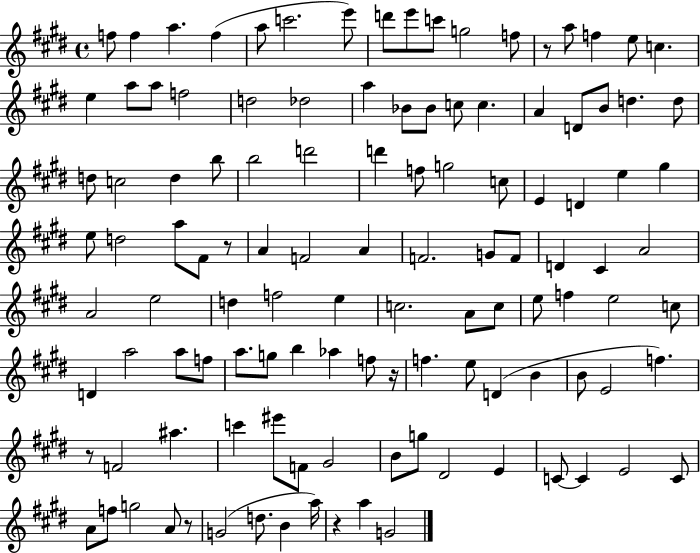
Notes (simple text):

F5/e F5/q A5/q. F5/q A5/e C6/h. E6/e D6/e E6/e C6/e G5/h F5/e R/e A5/e F5/q E5/e C5/q. E5/q A5/e A5/e F5/h D5/h Db5/h A5/q Bb4/e Bb4/e C5/e C5/q. A4/q D4/e B4/e D5/q. D5/e D5/e C5/h D5/q B5/e B5/h D6/h D6/q F5/e G5/h C5/e E4/q D4/q E5/q G#5/q E5/e D5/h A5/e F#4/e R/e A4/q F4/h A4/q F4/h. G4/e F4/e D4/q C#4/q A4/h A4/h E5/h D5/q F5/h E5/q C5/h. A4/e C5/e E5/e F5/q E5/h C5/e D4/q A5/h A5/e F5/e A5/e. G5/e B5/q Ab5/q F5/e R/s F5/q. E5/e D4/q B4/q B4/e E4/h F5/q. R/e F4/h A#5/q. C6/q E#6/e F4/e G#4/h B4/e G5/e D#4/h E4/q C4/e C4/q E4/h C4/e A4/e F5/e G5/h A4/e R/e G4/h D5/e. B4/q A5/s R/q A5/q G4/h